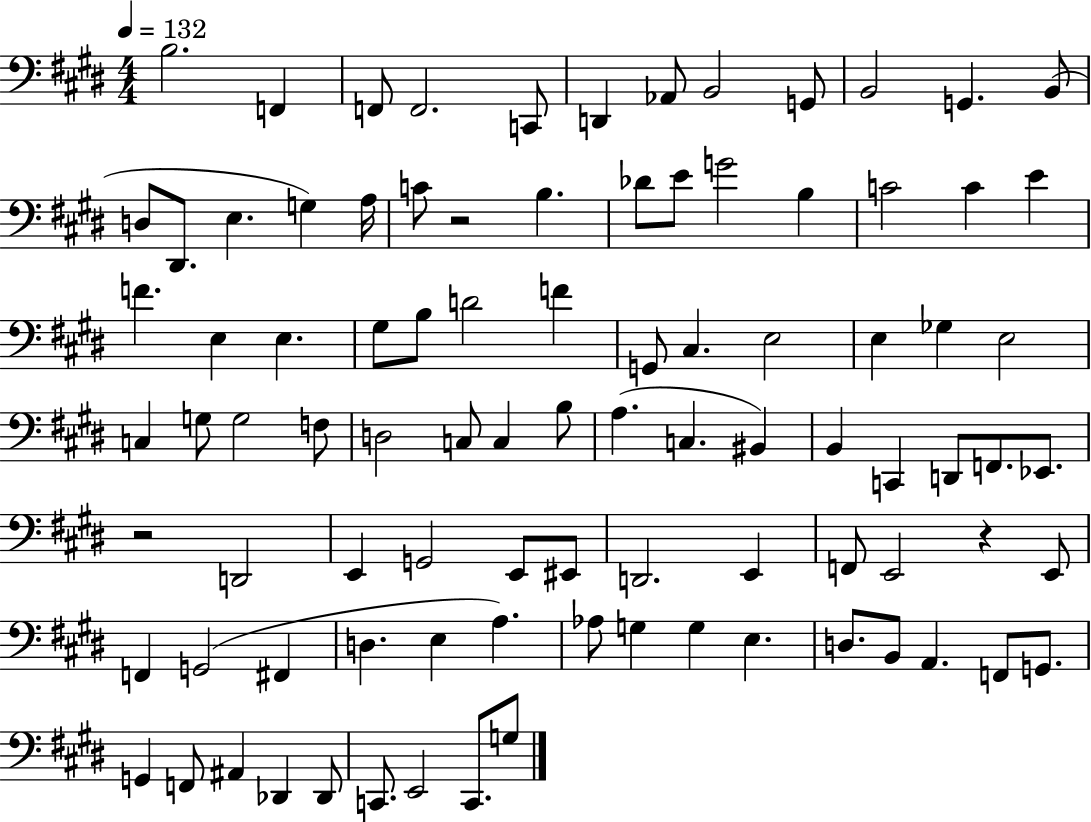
X:1
T:
M:4/4
L:1/8
Q:1/4=132
K:E clef=bass
B,6 =F,,2 | =F,, =F,,6 =C,, | =D,,2 _A,, B,,4 =G,, | B,,4 =G,,3 (B,, |
=D, ^D,,3/2 E,3 =G,2) A,/2 | =C z4 B,3 | _D E =G4 B,2 | =C4 =C2 E2 |
=F3 E,2 E,3 | G, B, =D4 =F2 | =G,, C,3 E,4 | E,2 _G,2 E,4 |
=C,2 =G, =G,4 =F, | =D,4 =C, =C,2 B, | (A,3 =C,3 ^B,,2) | B,,2 =C,,2 =D,, =F,,3/2 _E,,3/2 |
z4 =D,,4 | E,,2 =G,,4 E,, ^E,, | =D,,6 E,,2 | =F,, E,,4 z2 E,, |
=F,,2 (=G,,4 ^F,,2 | =D,3 E,2 A,3) | _A, =G,2 =G,2 E,3 | =D,3/2 B,, A,,3 =F,, =G,,3/2 |
=G,,2 =F,, ^A,,2 _D,,2 _D,, | =C,,3/2 E,,4 =C,,3/2 =G, |]